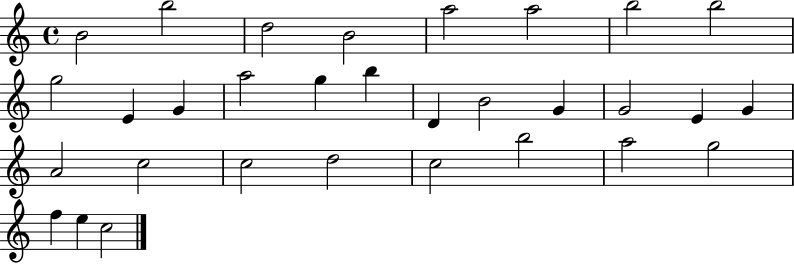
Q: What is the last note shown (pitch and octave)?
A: C5